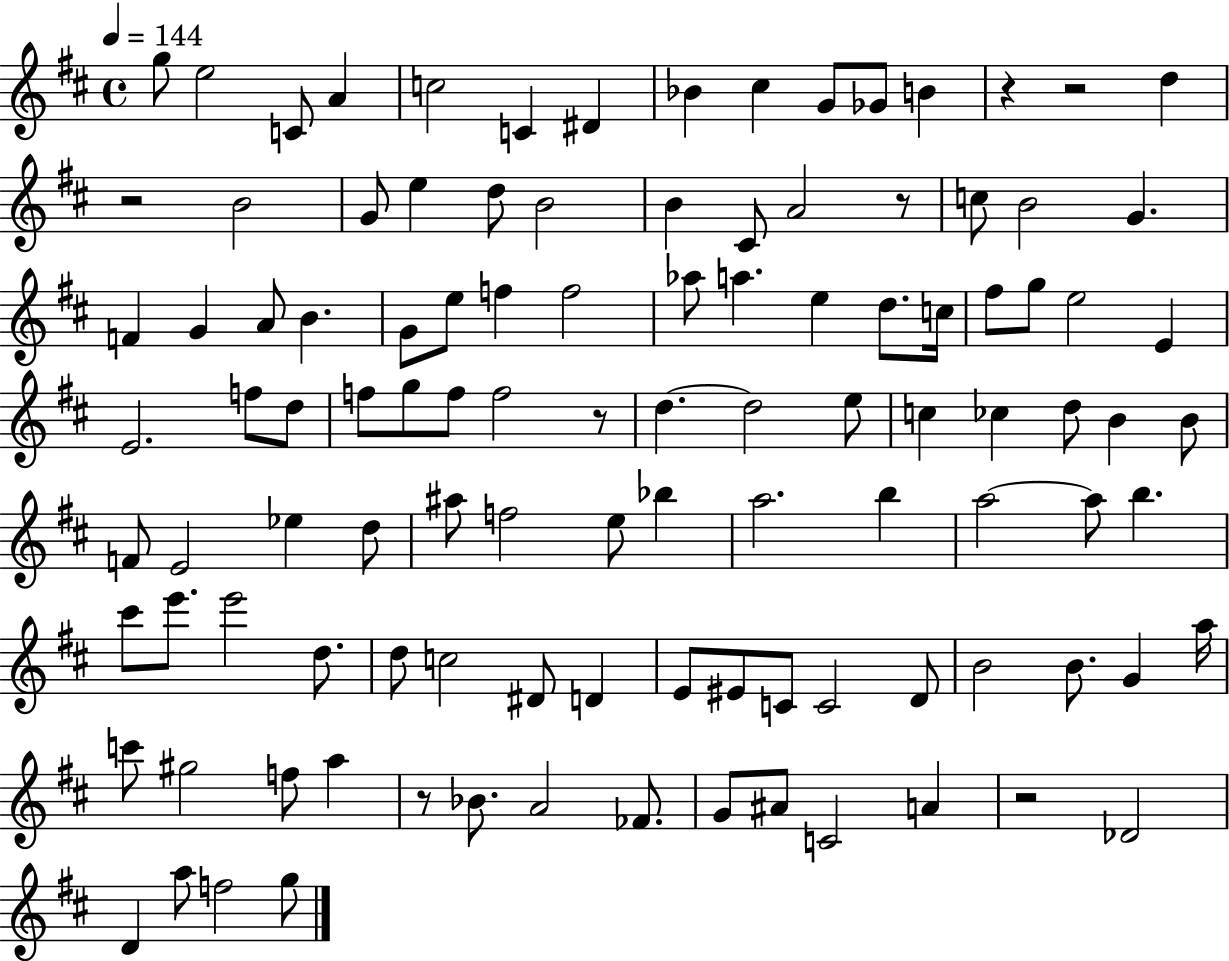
G5/e E5/h C4/e A4/q C5/h C4/q D#4/q Bb4/q C#5/q G4/e Gb4/e B4/q R/q R/h D5/q R/h B4/h G4/e E5/q D5/e B4/h B4/q C#4/e A4/h R/e C5/e B4/h G4/q. F4/q G4/q A4/e B4/q. G4/e E5/e F5/q F5/h Ab5/e A5/q. E5/q D5/e. C5/s F#5/e G5/e E5/h E4/q E4/h. F5/e D5/e F5/e G5/e F5/e F5/h R/e D5/q. D5/h E5/e C5/q Cb5/q D5/e B4/q B4/e F4/e E4/h Eb5/q D5/e A#5/e F5/h E5/e Bb5/q A5/h. B5/q A5/h A5/e B5/q. C#6/e E6/e. E6/h D5/e. D5/e C5/h D#4/e D4/q E4/e E#4/e C4/e C4/h D4/e B4/h B4/e. G4/q A5/s C6/e G#5/h F5/e A5/q R/e Bb4/e. A4/h Fb4/e. G4/e A#4/e C4/h A4/q R/h Db4/h D4/q A5/e F5/h G5/e